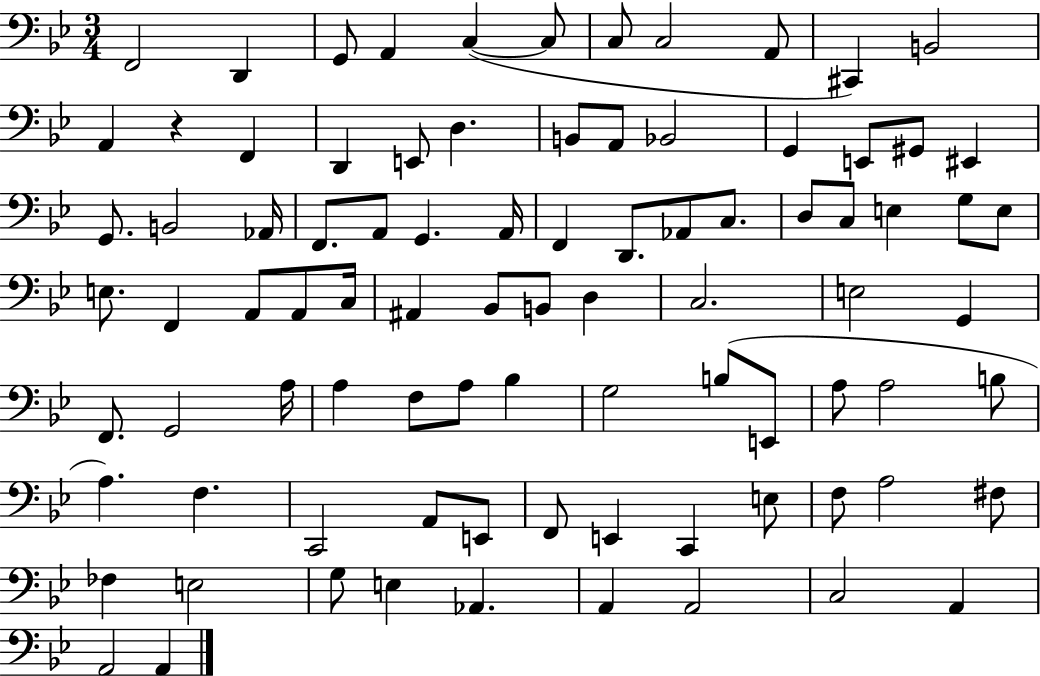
F2/h D2/q G2/e A2/q C3/q C3/e C3/e C3/h A2/e C#2/q B2/h A2/q R/q F2/q D2/q E2/e D3/q. B2/e A2/e Bb2/h G2/q E2/e G#2/e E#2/q G2/e. B2/h Ab2/s F2/e. A2/e G2/q. A2/s F2/q D2/e. Ab2/e C3/e. D3/e C3/e E3/q G3/e E3/e E3/e. F2/q A2/e A2/e C3/s A#2/q Bb2/e B2/e D3/q C3/h. E3/h G2/q F2/e. G2/h A3/s A3/q F3/e A3/e Bb3/q G3/h B3/e E2/e A3/e A3/h B3/e A3/q. F3/q. C2/h A2/e E2/e F2/e E2/q C2/q E3/e F3/e A3/h F#3/e Fb3/q E3/h G3/e E3/q Ab2/q. A2/q A2/h C3/h A2/q A2/h A2/q